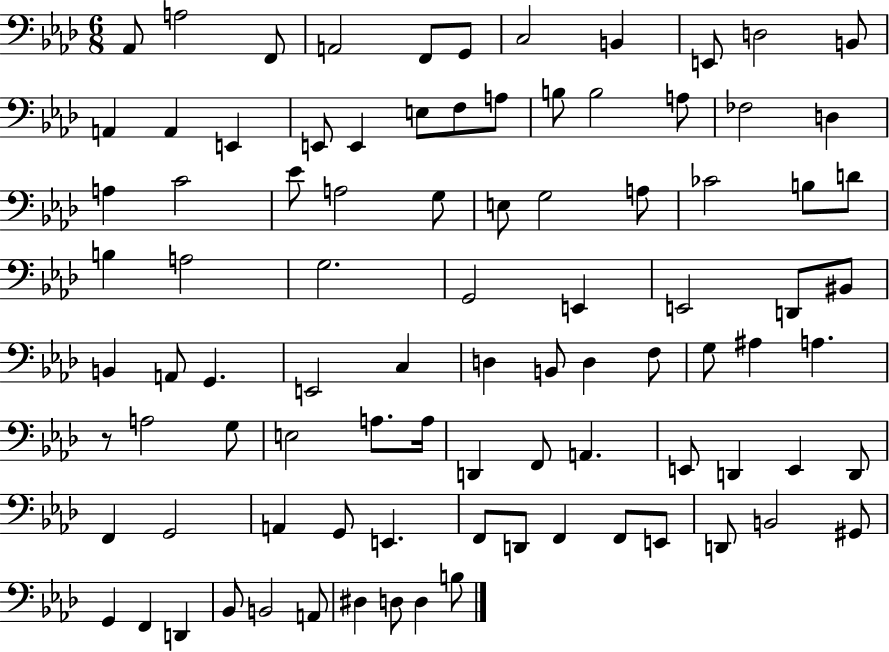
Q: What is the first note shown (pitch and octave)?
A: Ab2